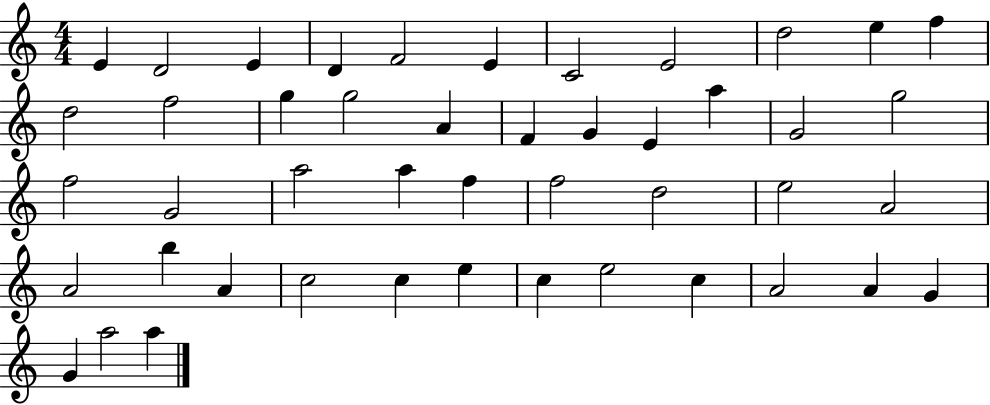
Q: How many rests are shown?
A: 0